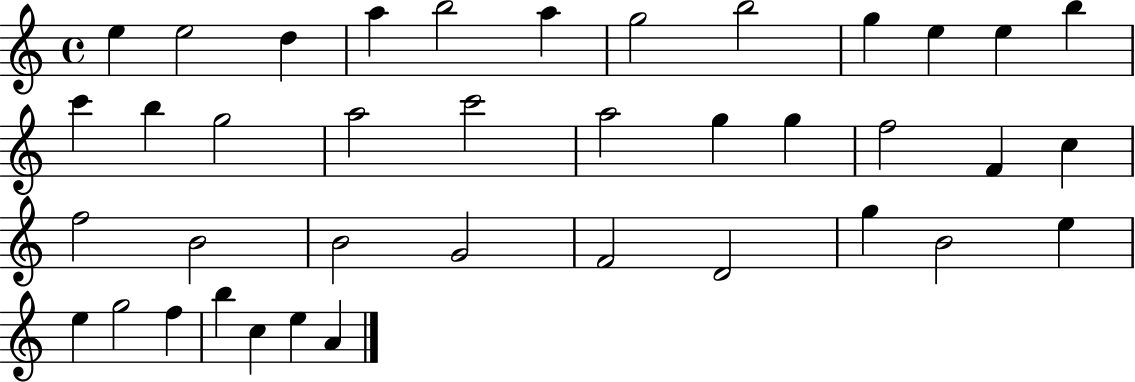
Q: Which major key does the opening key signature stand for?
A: C major